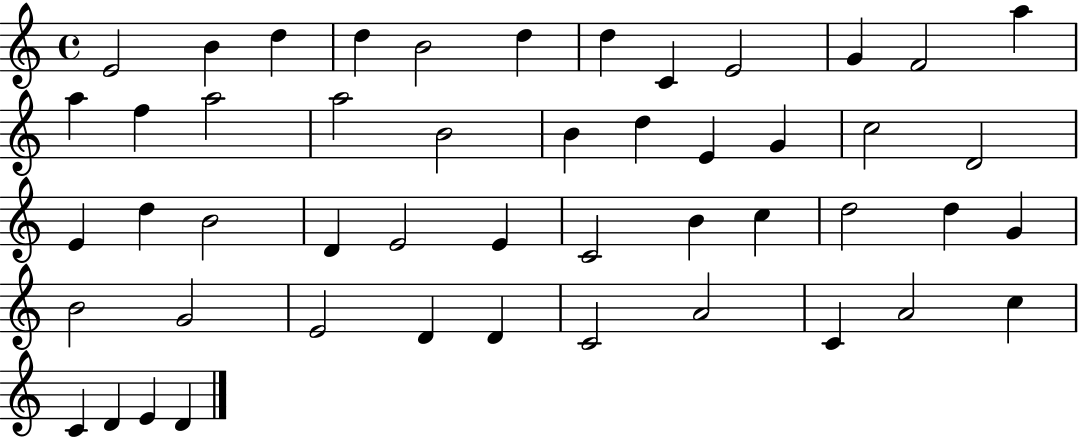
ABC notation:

X:1
T:
M:C
L:1/8
K:C
E4 B2 d2 | d2 B4 d2 | d2 C2 E4 | G2 F4 a2 |
a2 f2 a4 | a4 B4 | B2 d2 E2 G2 | c4 D4 |
E2 d2 B4 | D2 E4 E2 | C4 B2 c2 | d4 d2 G2 |
B4 G4 | E4 D2 D2 | C4 A4 | C2 A4 c2 |
C2 D2 E2 D2 |]